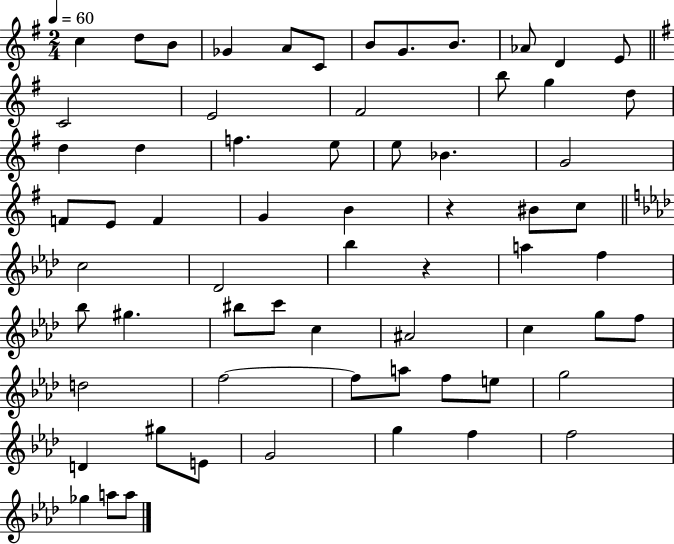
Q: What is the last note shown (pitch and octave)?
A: A5